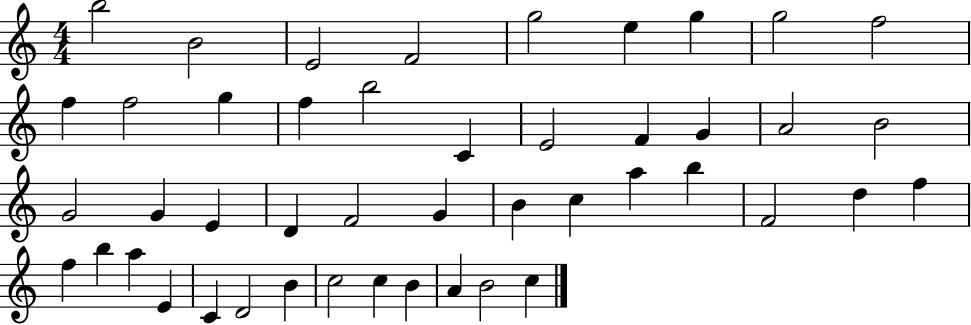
B5/h B4/h E4/h F4/h G5/h E5/q G5/q G5/h F5/h F5/q F5/h G5/q F5/q B5/h C4/q E4/h F4/q G4/q A4/h B4/h G4/h G4/q E4/q D4/q F4/h G4/q B4/q C5/q A5/q B5/q F4/h D5/q F5/q F5/q B5/q A5/q E4/q C4/q D4/h B4/q C5/h C5/q B4/q A4/q B4/h C5/q